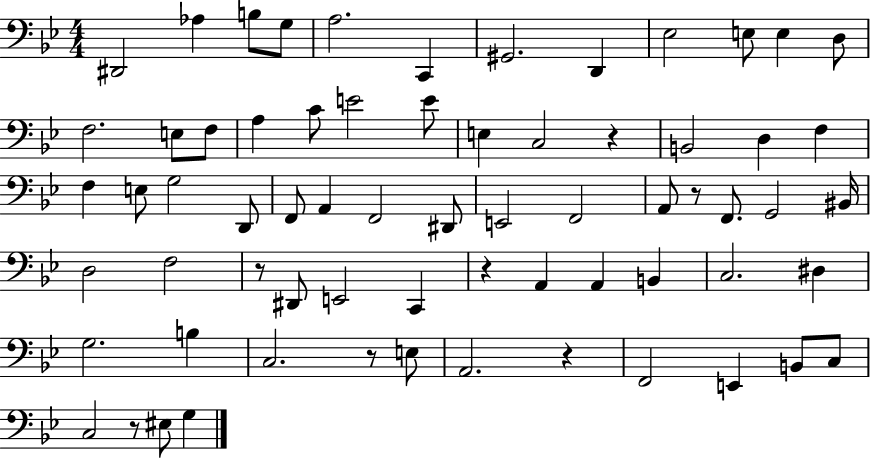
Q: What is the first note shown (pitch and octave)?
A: D#2